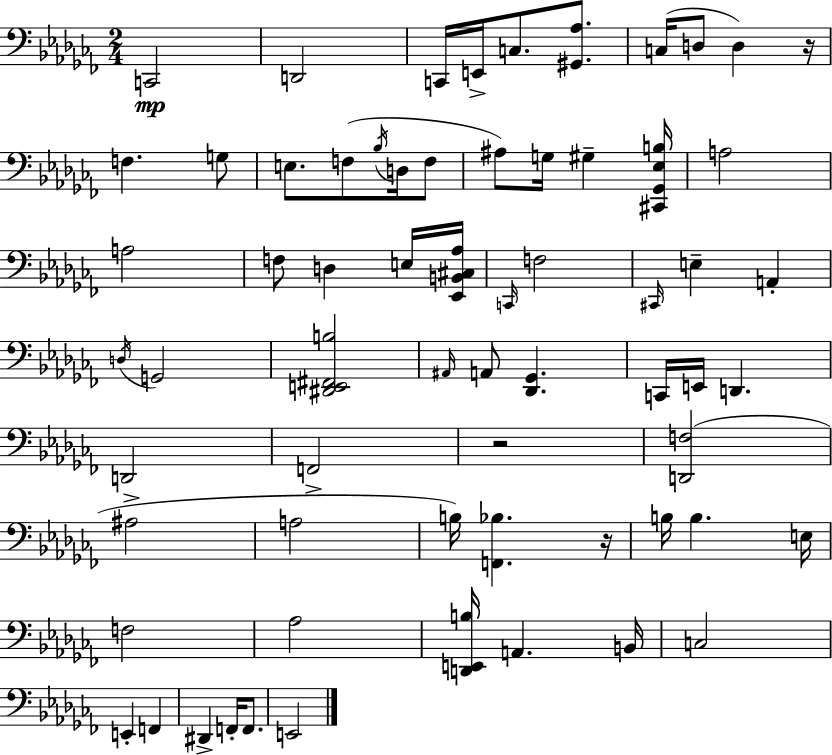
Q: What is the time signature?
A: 2/4